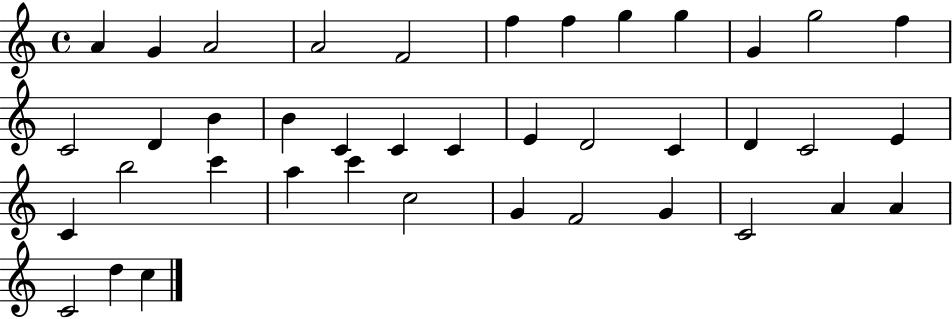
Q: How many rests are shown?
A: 0